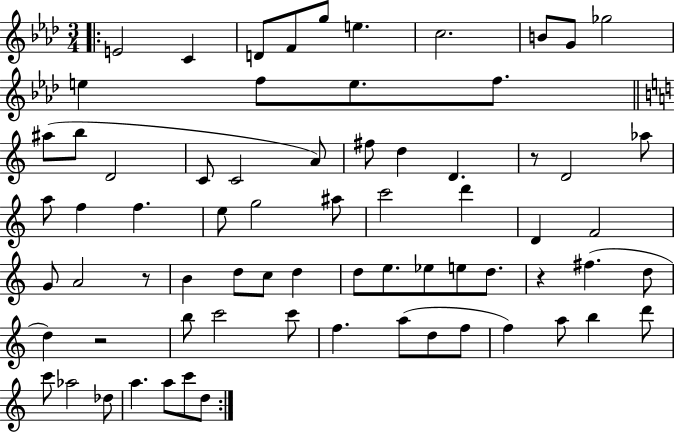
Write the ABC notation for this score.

X:1
T:
M:3/4
L:1/8
K:Ab
|: =E4 C2 | =D F g =e3 | c6 | =B G _g4 |
=e2 f =e3/2 f3/2 ||
K:C
(^a b D4 | C C4 A) | ^f d2 D3 | z D4 _a |
a f2 f3 | e g4 ^a | c'4 d'2 | D2 F4 |
G A4 z | B2 d c d2 | d e3/2 _e =e d3/2 | z2 (^f3 d |
d2) z4 | b c'4 c' | f3 (a d f | f2) a b2 d' |
c' _a4 _d | a3 a c' d :|